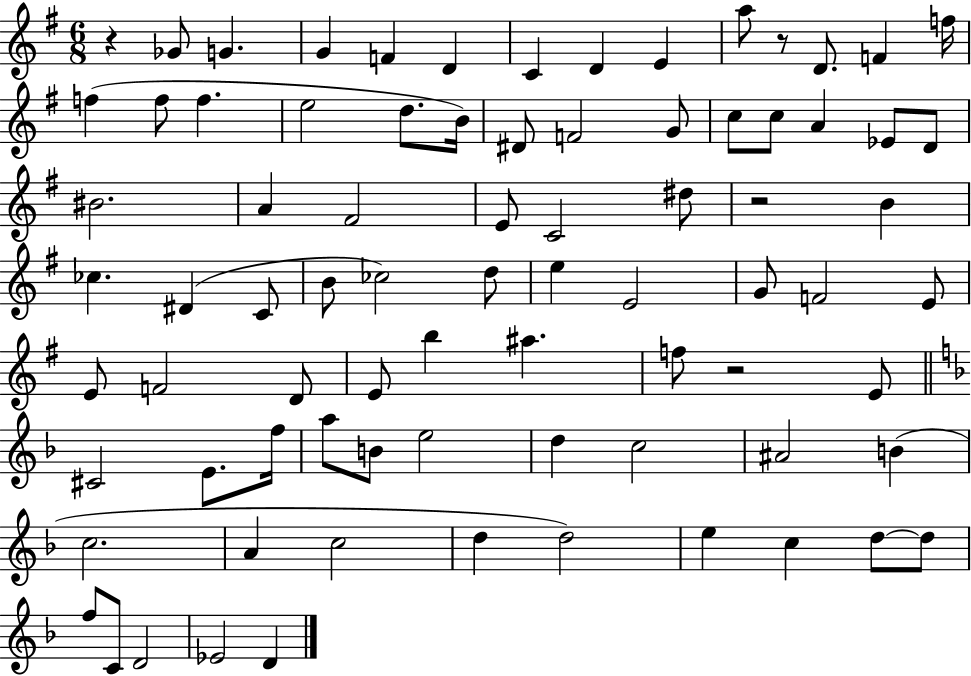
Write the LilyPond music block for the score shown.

{
  \clef treble
  \numericTimeSignature
  \time 6/8
  \key g \major
  r4 ges'8 g'4. | g'4 f'4 d'4 | c'4 d'4 e'4 | a''8 r8 d'8. f'4 f''16 | \break f''4( f''8 f''4. | e''2 d''8. b'16) | dis'8 f'2 g'8 | c''8 c''8 a'4 ees'8 d'8 | \break bis'2. | a'4 fis'2 | e'8 c'2 dis''8 | r2 b'4 | \break ces''4. dis'4( c'8 | b'8 ces''2) d''8 | e''4 e'2 | g'8 f'2 e'8 | \break e'8 f'2 d'8 | e'8 b''4 ais''4. | f''8 r2 e'8 | \bar "||" \break \key f \major cis'2 e'8. f''16 | a''8 b'8 e''2 | d''4 c''2 | ais'2 b'4( | \break c''2. | a'4 c''2 | d''4 d''2) | e''4 c''4 d''8~ d''8 | \break f''8 c'8 d'2 | ees'2 d'4 | \bar "|."
}